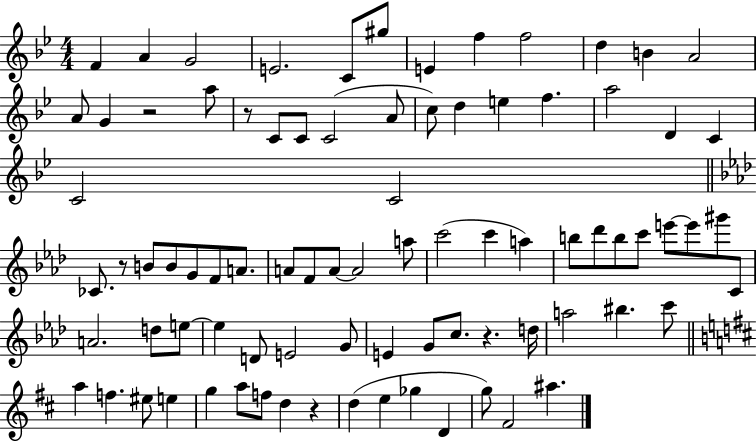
X:1
T:
M:4/4
L:1/8
K:Bb
F2 A2 G4 | =E6 C ^g | =E2 f2 f4 | d2 =B2 A4 |
A G2 z4 a | z C C (C4 A | c) d2 =e2 f3 | a4 D2 C2 |
C4 C4 ||
K:Fm
_C3/2 z =B =B G F =A3/2 | =A F =A- =A4 =a | (c'4 c'2 =a2) | =b d' =b c' =e'- =e' ^g' C |
=A6 =d =e- | =e2 =D =E4 G | =E2 G c3/2 z3 =d/2 | =a4 ^b3 c' ||
K:D
a2 =f3 ^e =e2 | g2 a =f d2 z2 | (d2 e2 _g2 D2 | g) F4 ^a3 |]